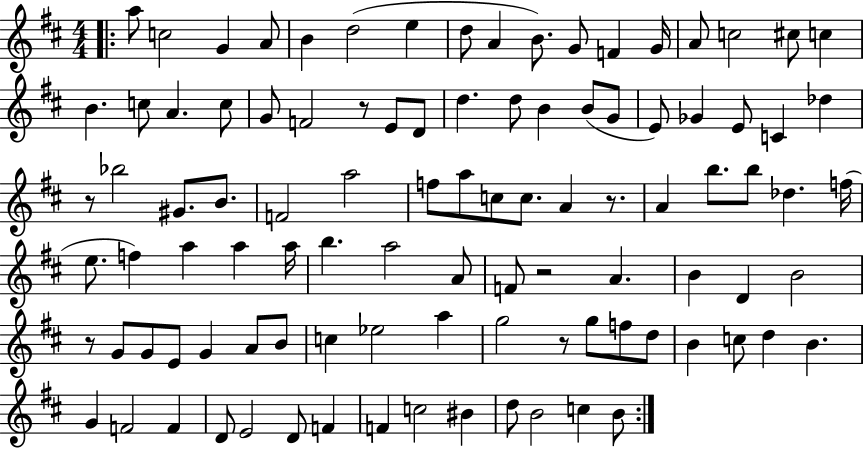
A5/e C5/h G4/q A4/e B4/q D5/h E5/q D5/e A4/q B4/e. G4/e F4/q G4/s A4/e C5/h C#5/e C5/q B4/q. C5/e A4/q. C5/e G4/e F4/h R/e E4/e D4/e D5/q. D5/e B4/q B4/e G4/e E4/e Gb4/q E4/e C4/q Db5/q R/e Bb5/h G#4/e. B4/e. F4/h A5/h F5/e A5/e C5/e C5/e. A4/q R/e. A4/q B5/e. B5/e Db5/q. F5/s E5/e. F5/q A5/q A5/q A5/s B5/q. A5/h A4/e F4/e R/h A4/q. B4/q D4/q B4/h R/e G4/e G4/e E4/e G4/q A4/e B4/e C5/q Eb5/h A5/q G5/h R/e G5/e F5/e D5/e B4/q C5/e D5/q B4/q. G4/q F4/h F4/q D4/e E4/h D4/e F4/q F4/q C5/h B#4/q D5/e B4/h C5/q B4/e